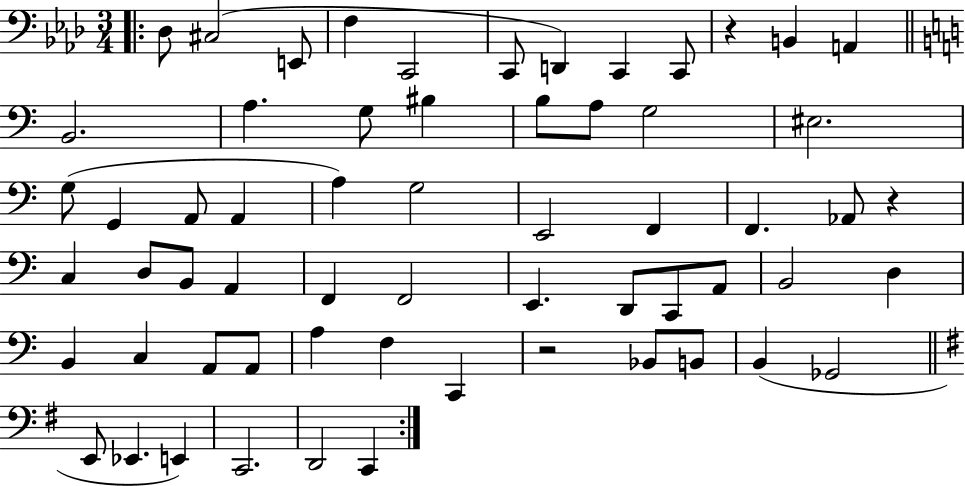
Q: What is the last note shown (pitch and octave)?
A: C2